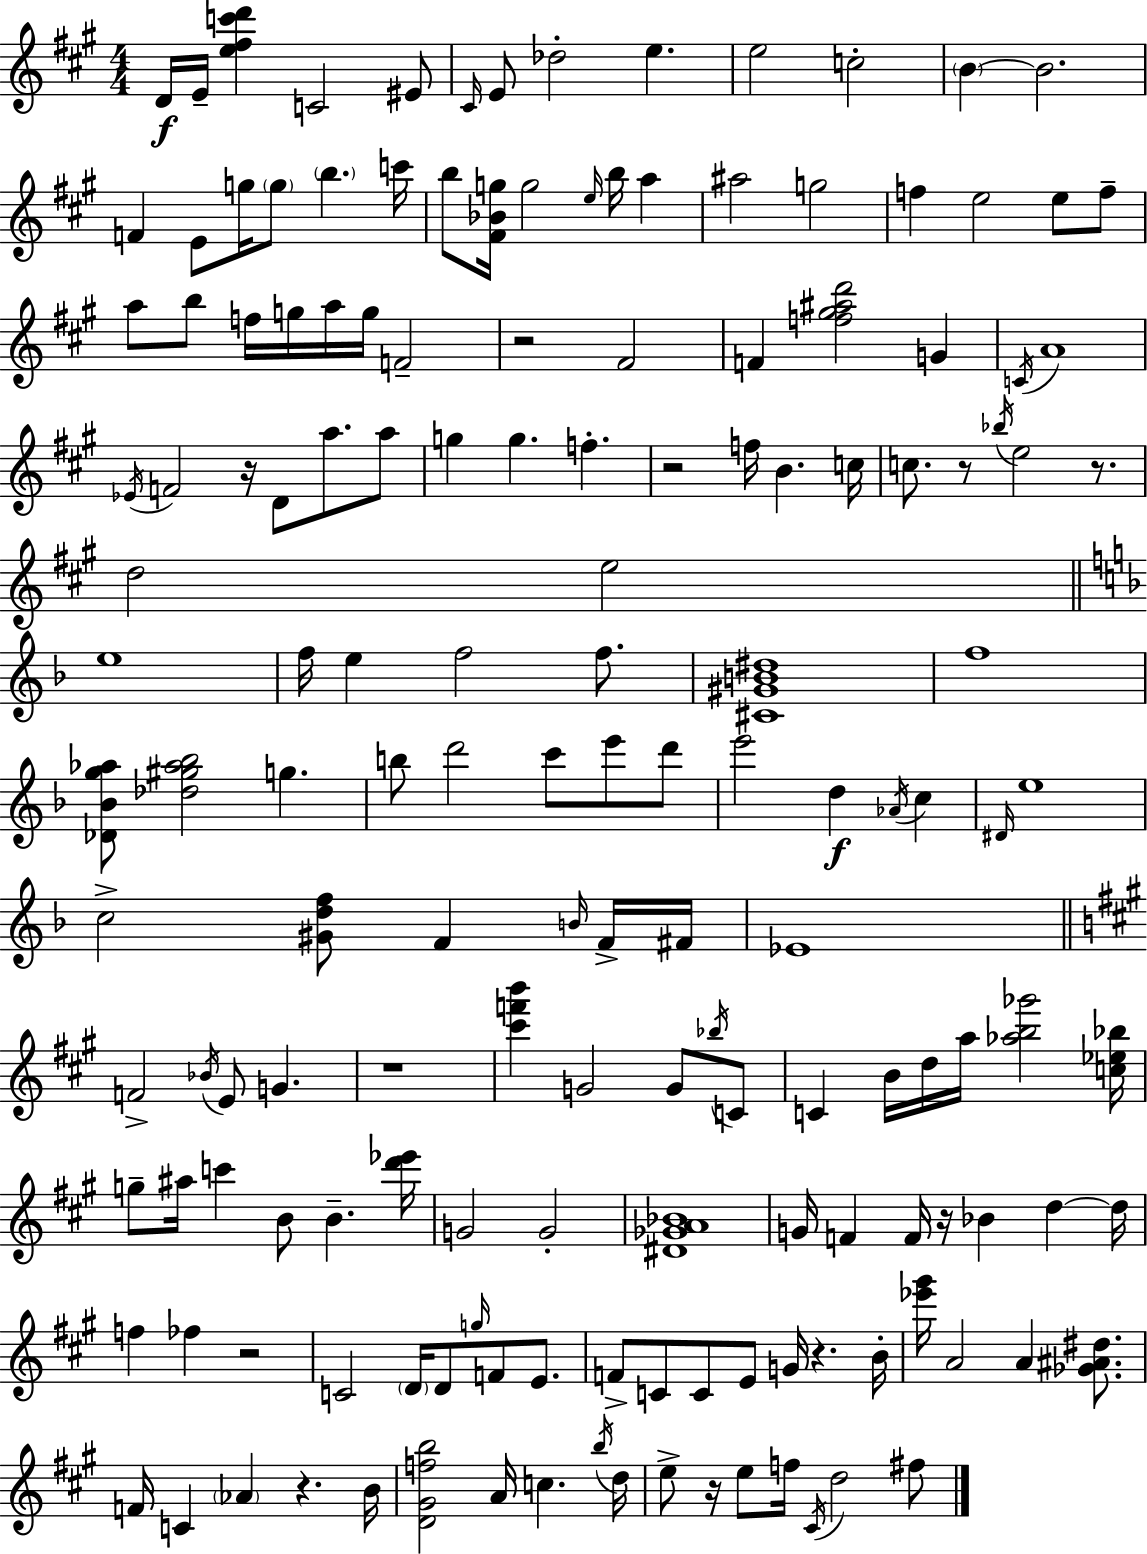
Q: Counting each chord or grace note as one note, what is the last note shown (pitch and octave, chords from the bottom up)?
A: F#5